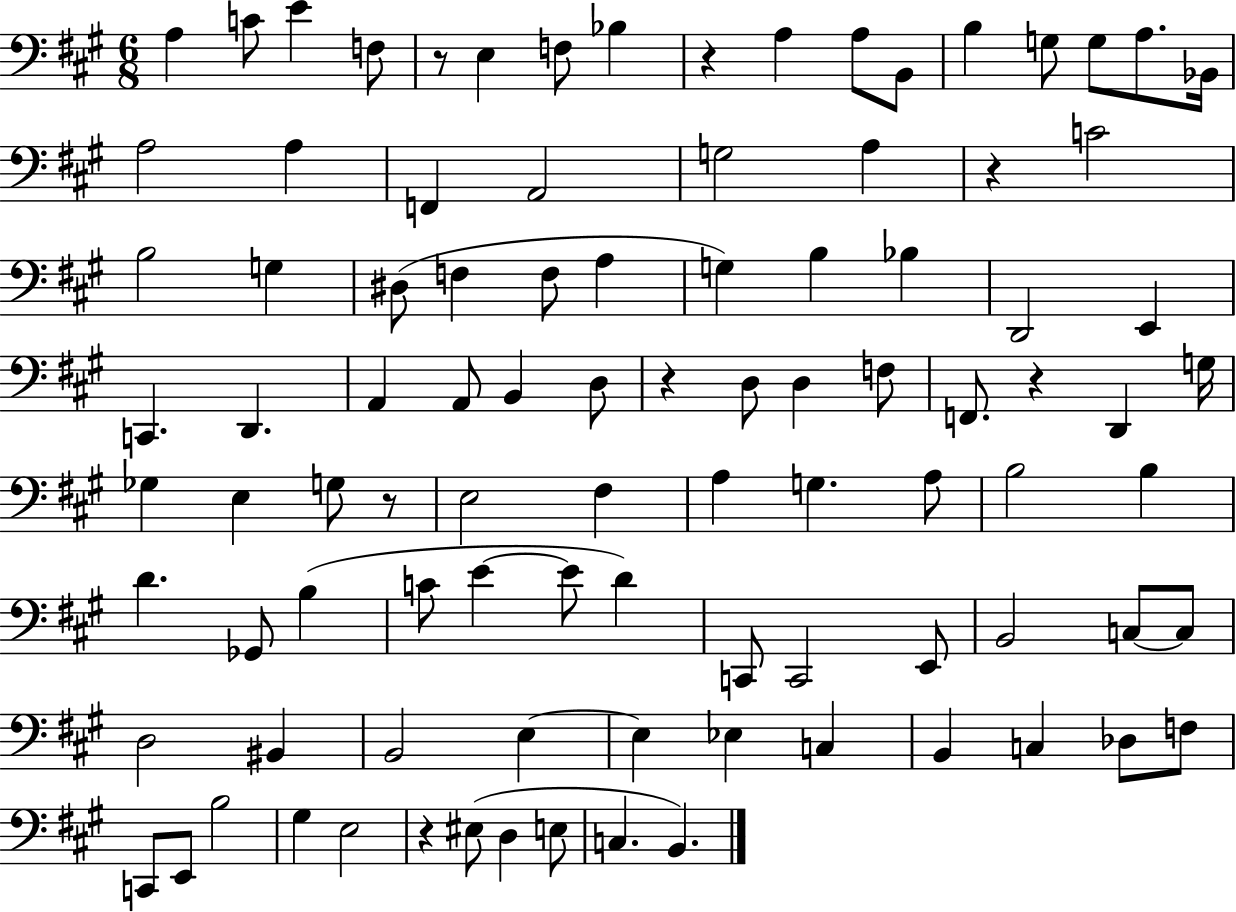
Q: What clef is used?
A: bass